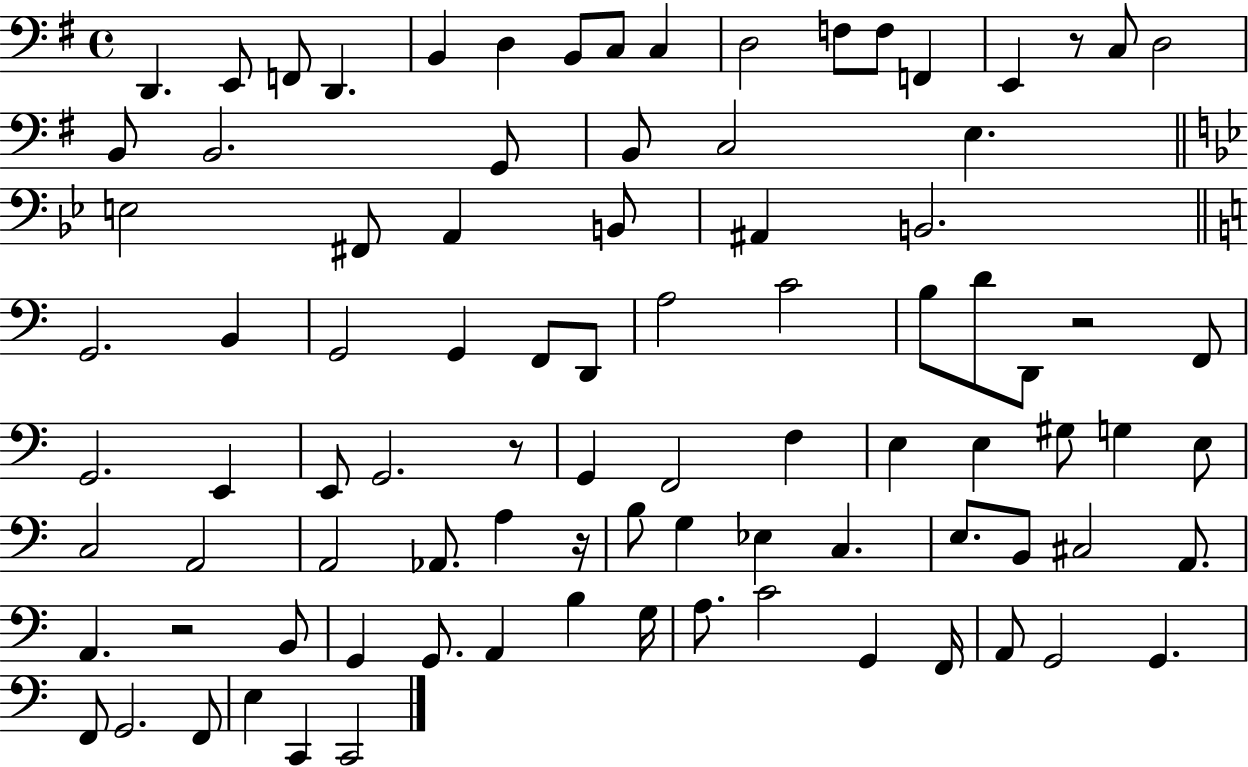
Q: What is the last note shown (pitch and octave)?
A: C2